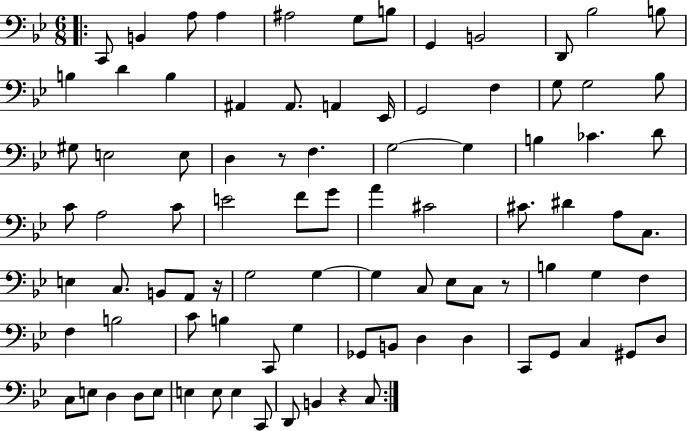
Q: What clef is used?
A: bass